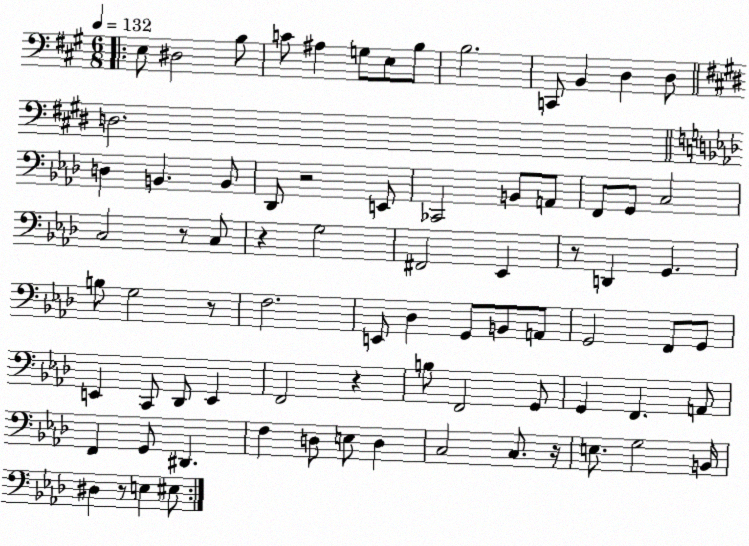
X:1
T:
M:6/8
L:1/8
Q:1/4=132
K:A clef=bass
|: E, ^D,4 B, | =C ^A,2 =G, E, B, | B,6 | =C,, B,,2 D,2 D, ||
K:E clef=bass
=D,6 ||
K:Ab clef=bass
=D,2 =B,,3 =B,, | D,, z4 =E,, | _C,,4 =B,, =A,, | F,, G,, C,4 |
C,4 z C, | z2 G,4 | ^F,,4 E,,2 | z =D,,2 G,,3 |
=B, G,4 z | F,6 | =E,, D,2 G,, =B,, =A,, | G,,4 F,, G,, |
=E,,2 C,, D,, =E,,2 | F,,4 z2 | =B, F,,4 G,, | G,,2 F,,3 =A,, |
F,,2 G,, ^D,,3 | F,2 =D, =E, =D,2 | C,4 C,3/2 z/2 | =E,3/2 G,4 =B,,/2 |
^D,2 z =E,2 ^E, :|